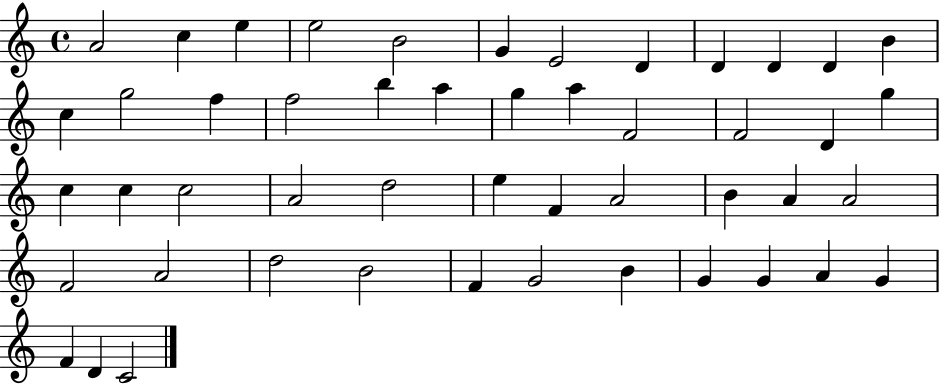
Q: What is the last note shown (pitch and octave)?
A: C4